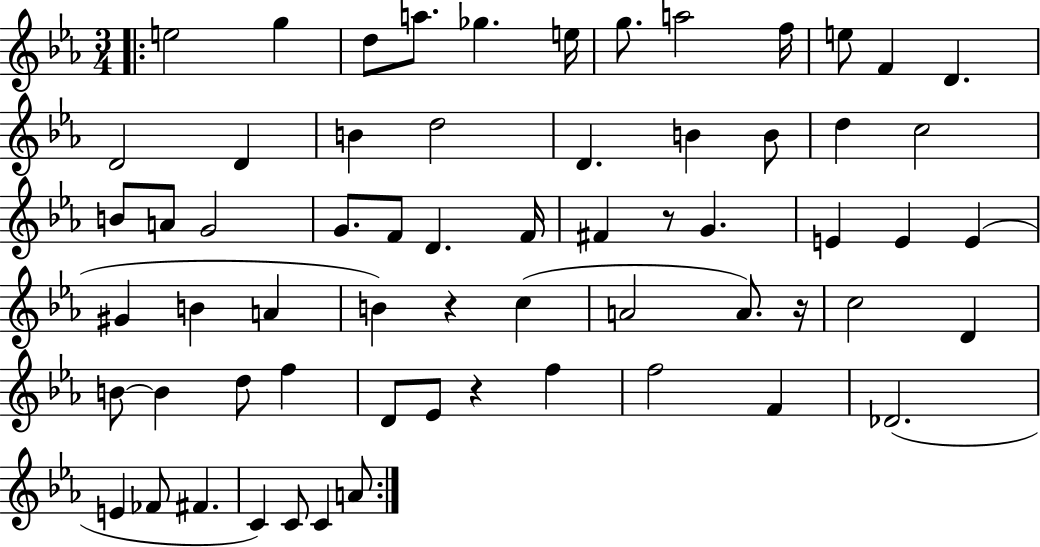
{
  \clef treble
  \numericTimeSignature
  \time 3/4
  \key ees \major
  \repeat volta 2 { \bar ".|:" e''2 g''4 | d''8 a''8. ges''4. e''16 | g''8. a''2 f''16 | e''8 f'4 d'4. | \break d'2 d'4 | b'4 d''2 | d'4. b'4 b'8 | d''4 c''2 | \break b'8 a'8 g'2 | g'8. f'8 d'4. f'16 | fis'4 r8 g'4. | e'4 e'4 e'4( | \break gis'4 b'4 a'4 | b'4) r4 c''4( | a'2 a'8.) r16 | c''2 d'4 | \break b'8~ b'4 d''8 f''4 | d'8 ees'8 r4 f''4 | f''2 f'4 | des'2.( | \break e'4 fes'8 fis'4. | c'4) c'8 c'4 a'8 | }
}